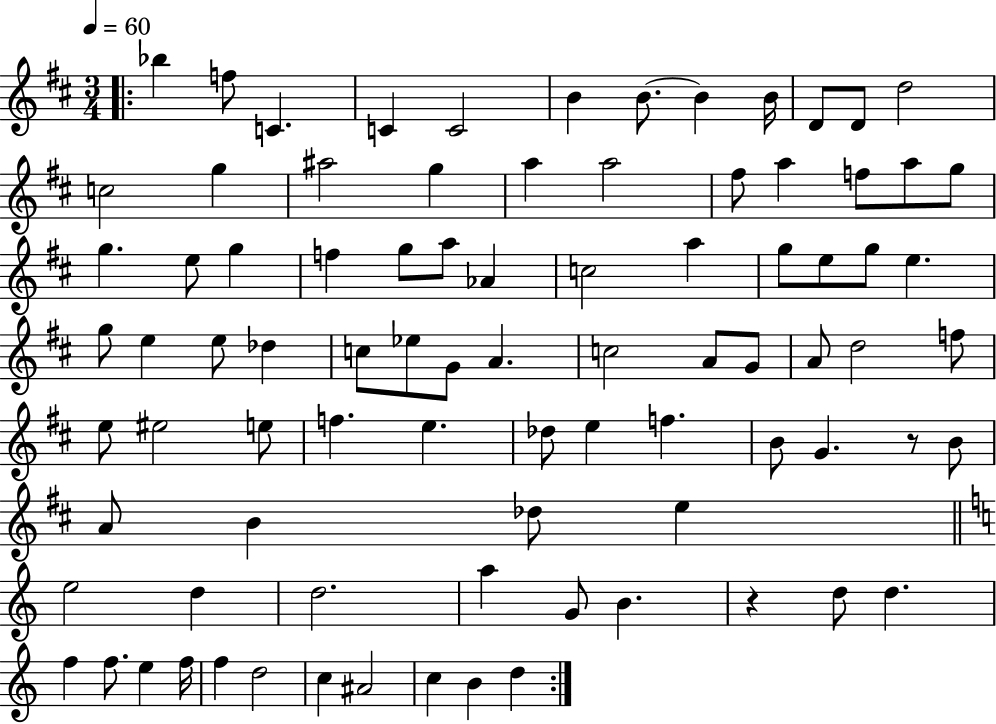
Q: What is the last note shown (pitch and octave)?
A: D5